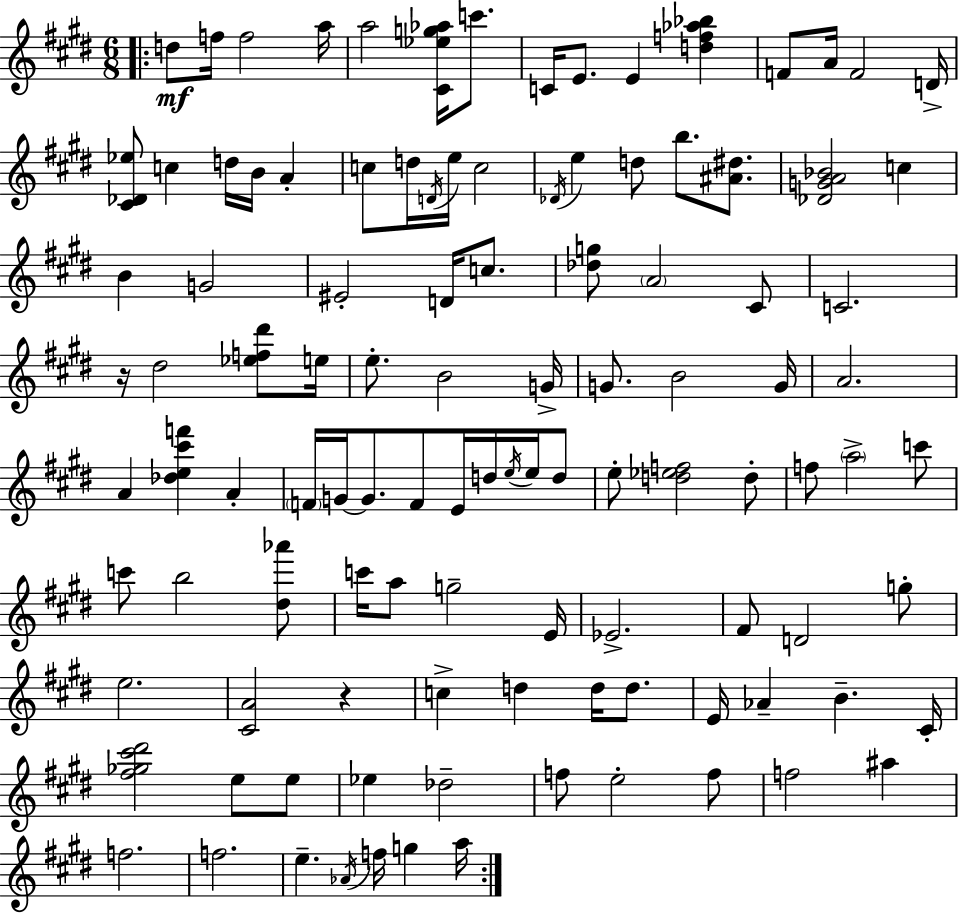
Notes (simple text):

D5/e F5/s F5/h A5/s A5/h [C#4,Eb5,G5,Ab5]/s C6/e. C4/s E4/e. E4/q [D5,F5,Ab5,Bb5]/q F4/e A4/s F4/h D4/s [C#4,Db4,Eb5]/e C5/q D5/s B4/s A4/q C5/e D5/s {D4/s} E5/s C5/h {Db4/s} E5/q D5/e B5/e. [A#4,D#5]/e. [Db4,G4,A4,Bb4]/h C5/q B4/q G4/h E#4/h D4/s C5/e. [Db5,G5]/e A4/h C#4/e C4/h. R/s D#5/h [Eb5,F5,D#6]/e E5/s E5/e. B4/h G4/s G4/e. B4/h G4/s A4/h. A4/q [Db5,E5,C#6,F6]/q A4/q F4/s G4/s G4/e. F4/e E4/s D5/s {E5/s} E5/s D5/e E5/e [D5,Eb5,F5]/h D5/e F5/e A5/h C6/e C6/e B5/h [D#5,Ab6]/e C6/s A5/e G5/h E4/s Eb4/h. F#4/e D4/h G5/e E5/h. [C#4,A4]/h R/q C5/q D5/q D5/s D5/e. E4/s Ab4/q B4/q. C#4/s [F#5,Gb5,C#6,D#6]/h E5/e E5/e Eb5/q Db5/h F5/e E5/h F5/e F5/h A#5/q F5/h. F5/h. E5/q. {Ab4/s} F5/s G5/q A5/s